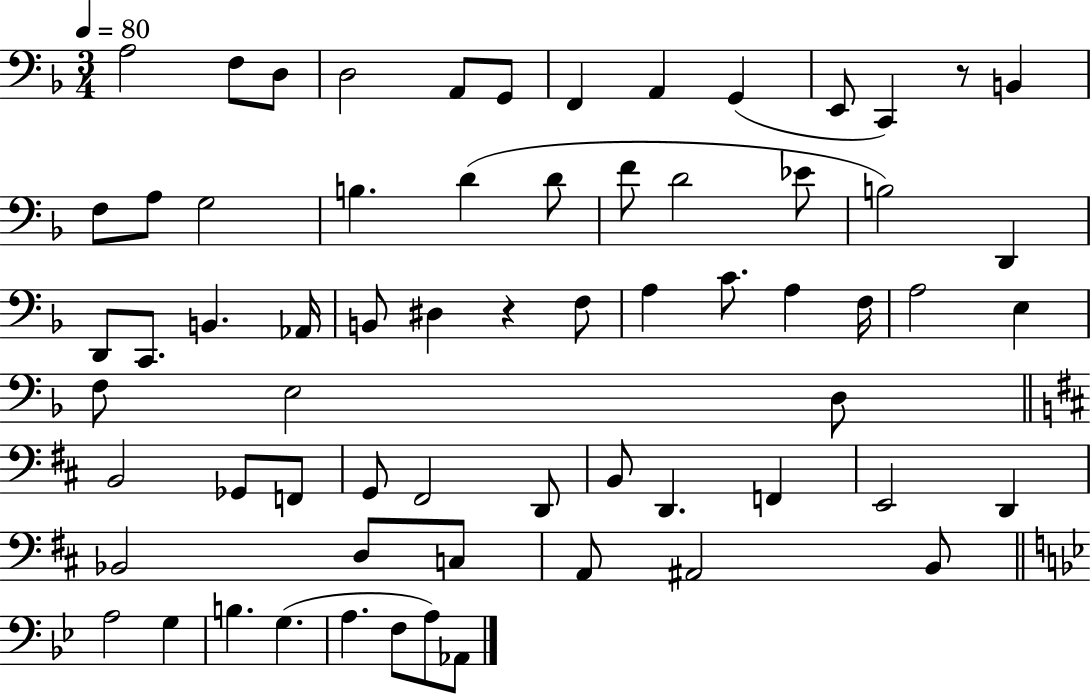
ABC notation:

X:1
T:
M:3/4
L:1/8
Q:1/4=80
K:F clef=bass
A,4 F, D, | D,4 A,, G,, | F,,2 A,,2 (G,,2 | E,, C,,2) z =B,,2 |
F, A, G,4 | =B,3 (D2 D | F D4 _E | =B,4) D,,2 |
D,, C,,3/2 =B,,3 _A,,/2 | =B,, ^D,2 z2 F, | A,2 C3/2 A,2 F,/2 | A,4 E,2 |
F, E,4 D, ||
K:D clef=bass
B,,4 _G,, =F,, | G,, F,,4 D,, | B,, D,,3 =F,,2 | E,,4 D,,2 |
_B,,4 D, =C, | A,, ^A,,4 B,, ||
K:Bb clef=bass
A,4 G,2 | =B,3 (G,3 | A,3 F, A,) _A,, |]